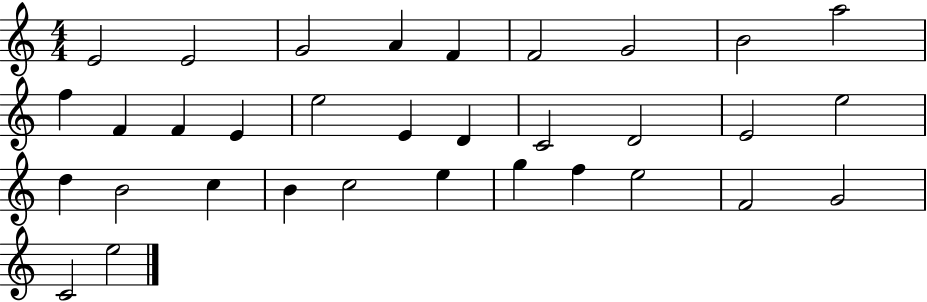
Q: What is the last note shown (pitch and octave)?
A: E5